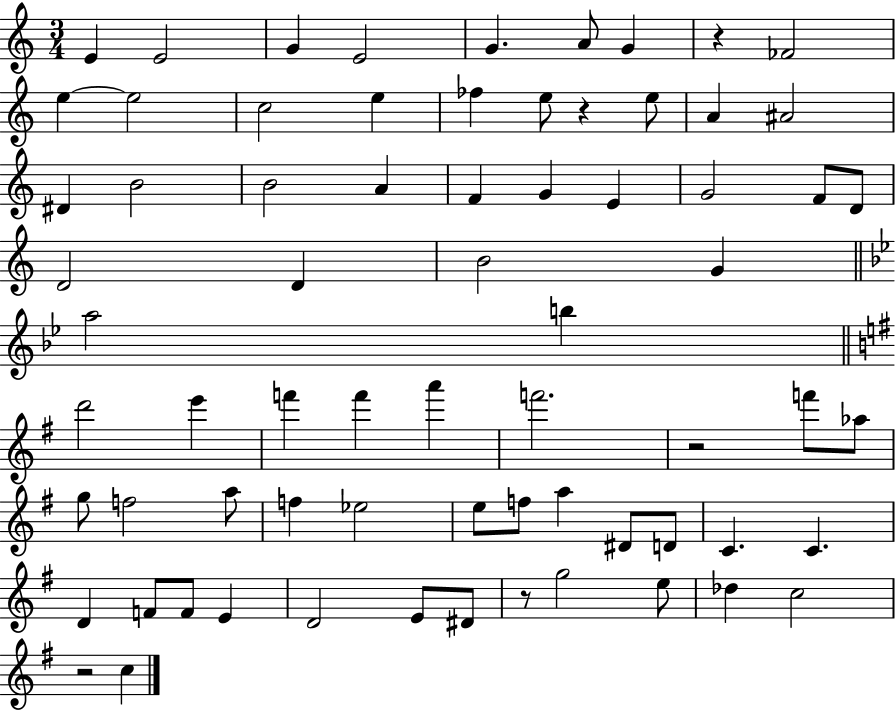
{
  \clef treble
  \numericTimeSignature
  \time 3/4
  \key c \major
  e'4 e'2 | g'4 e'2 | g'4. a'8 g'4 | r4 fes'2 | \break e''4~ e''2 | c''2 e''4 | fes''4 e''8 r4 e''8 | a'4 ais'2 | \break dis'4 b'2 | b'2 a'4 | f'4 g'4 e'4 | g'2 f'8 d'8 | \break d'2 d'4 | b'2 g'4 | \bar "||" \break \key bes \major a''2 b''4 | \bar "||" \break \key e \minor d'''2 e'''4 | f'''4 f'''4 a'''4 | f'''2. | r2 f'''8 aes''8 | \break g''8 f''2 a''8 | f''4 ees''2 | e''8 f''8 a''4 dis'8 d'8 | c'4. c'4. | \break d'4 f'8 f'8 e'4 | d'2 e'8 dis'8 | r8 g''2 e''8 | des''4 c''2 | \break r2 c''4 | \bar "|."
}